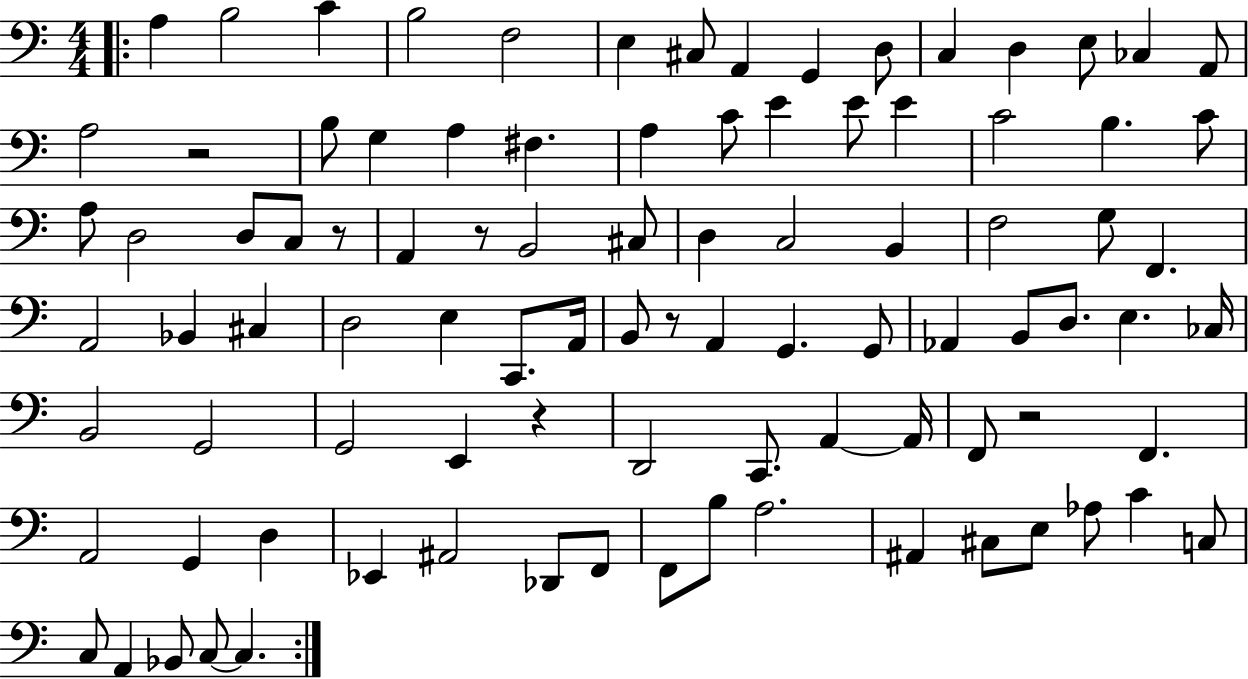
A3/q B3/h C4/q B3/h F3/h E3/q C#3/e A2/q G2/q D3/e C3/q D3/q E3/e Cb3/q A2/e A3/h R/h B3/e G3/q A3/q F#3/q. A3/q C4/e E4/q E4/e E4/q C4/h B3/q. C4/e A3/e D3/h D3/e C3/e R/e A2/q R/e B2/h C#3/e D3/q C3/h B2/q F3/h G3/e F2/q. A2/h Bb2/q C#3/q D3/h E3/q C2/e. A2/s B2/e R/e A2/q G2/q. G2/e Ab2/q B2/e D3/e. E3/q. Cb3/s B2/h G2/h G2/h E2/q R/q D2/h C2/e. A2/q A2/s F2/e R/h F2/q. A2/h G2/q D3/q Eb2/q A#2/h Db2/e F2/e F2/e B3/e A3/h. A#2/q C#3/e E3/e Ab3/e C4/q C3/e C3/e A2/q Bb2/e C3/e C3/q.